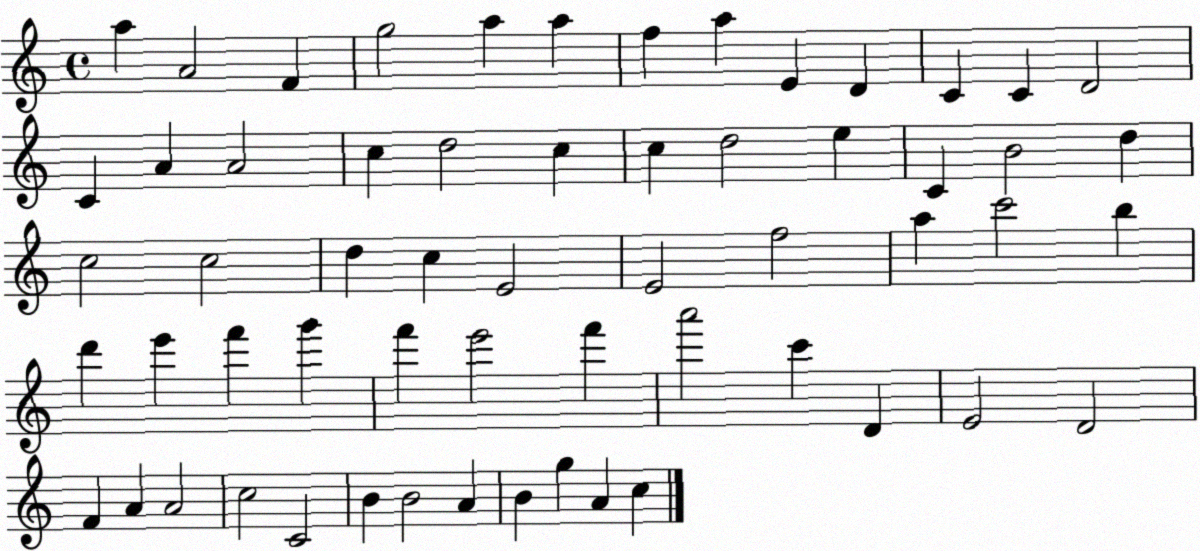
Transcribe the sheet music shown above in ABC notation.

X:1
T:
M:C
L:1/8
K:C
a2 A4 F2 | g4 a2 a2 | f2 a2 E2 D2 | C2 C2 D4 |
C2 A2 A4 | c2 d4 c2 | c2 d4 e2 | C2 B4 d2 |
c4 c4 | d2 c2 E4 | E4 f4 | a2 c'4 b2 |
d'2 e'2 f'2 g'2 | f'2 e'4 f'2 | a'4 c'2 D2 | E4 D4 |
F2 A2 A4 | c4 C4 | B2 B4 A2 | B2 g2 A2 c2 |]